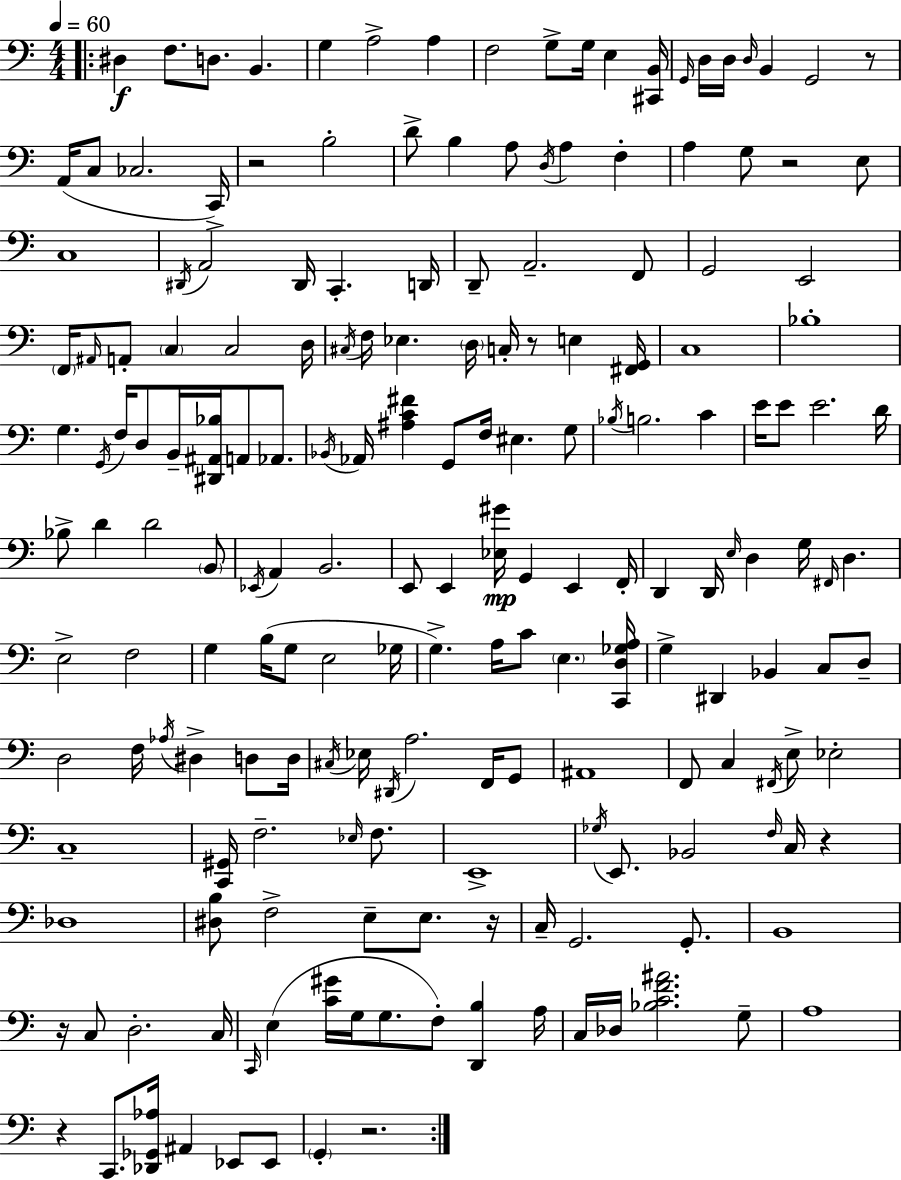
X:1
T:
M:4/4
L:1/8
Q:1/4=60
K:C clef=bass
|: !f!^D,2 F,3/2 =D,3/2 B,,3 | G,2 !accent!A,4 A,2 | F,4 !accent!G, G,/2 E,2 [^C,,B,,]/2 | {G,,/2} D,/2 D,/2 {D,/2} B,,2 G,,4 z |
(A,,/2 C, _C,6 !accent!=C,,/2) | z4 .B,4 | !accent!D B,2 A, {/D,/2} A,2 .F,2 | A,2 G, z4 E, |
C,8 | {/^D,,/2} A,,4 ^D,,/2 .C,,3 =D,,/2 | !tenuto!D,, !tenuto!A,,6 F,, | G,,4 E,,4 |
F,,/2 {^A,,/2} .=A,, C,2 C,4 D,/2 | {/^C,/2} F,/2 _E,3 D,/2 .=C,/2 z =E,2 [^F,,G,,]/2 | C,8 | ._B,8 |
G,3 {/G,,/2} F,/2 D, !tenuto!B,,/2 [^D,,^A,,_B,]/2 =A,, _A,,3/2 | {/_B,,/2} _A,,/2 [^A,C^F]2 G,, =F,/2 ^E,3 G, | {/_B,/2} =B,6 C2 | E/2 E E6 D/2 |
!accent!_B, D2 D4 =B,, | {/_E,,/2} A,,2 B,,6 | E,, E,,2 !mp![_E,^G]/2 =G,,2 =E,,2 .F,,/2 | D,,2 D,,/2 {E,/2} D,2 G,/2 {^F,,/2} D,3 |
!accent!E,4 F,4 | G,2 (B,/2 G, E,4 _G,/2 | !accent!G,3) A,/2 C E,3 [C,,D,_G,A,]/2 | !accent!G,2 ^D,,2 _B,,2 C, !tenuto!=D, |
D,4 F,/2 {/_A,/2} !accent!^D,2 =D, =D,/2 | {/^C,/2} _E,/2 {/^D,,/2} A,6 F,,/2 G,, | ^A,,8 | F,, C,2 {/^F,,/2} !accent!E, ._E,4 |
!tenuto!C,8 | [C,,^G,,]/2 !tenuto!F,6 {_E,/2} F,3/2 | !accent!E,,8 | {/_G,/2} E,,3/2 _B,,4 {F,/2} C,/2 z2 |
_D,8 | [^D,B,] !accent!F,4 !tenuto!E, E,3/2 z/2 | !tenuto!C,/2 G,,6 .G,,3/2 | B,,8 |
z/2 C, .D,6 C,/2 | {C,,/2} (E,2 [C^G]/2 =G,/2 =G,3/2 .F,) [D,,B,]2 A,/2 | C,/2 _D,/2 [_B,CF^A]6 !tenuto!G, | A,8 |
z2 C,,3/2 [_D,,_G,,_A,]/2 ^A,,2 _E,, _E,, | .G,,2 z6 :|